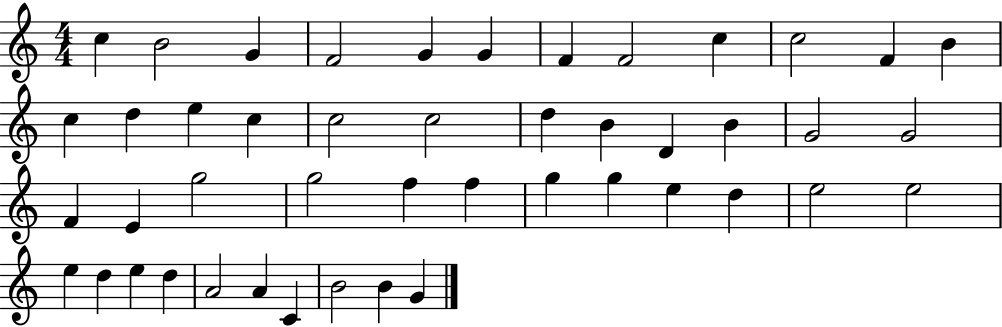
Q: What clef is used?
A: treble